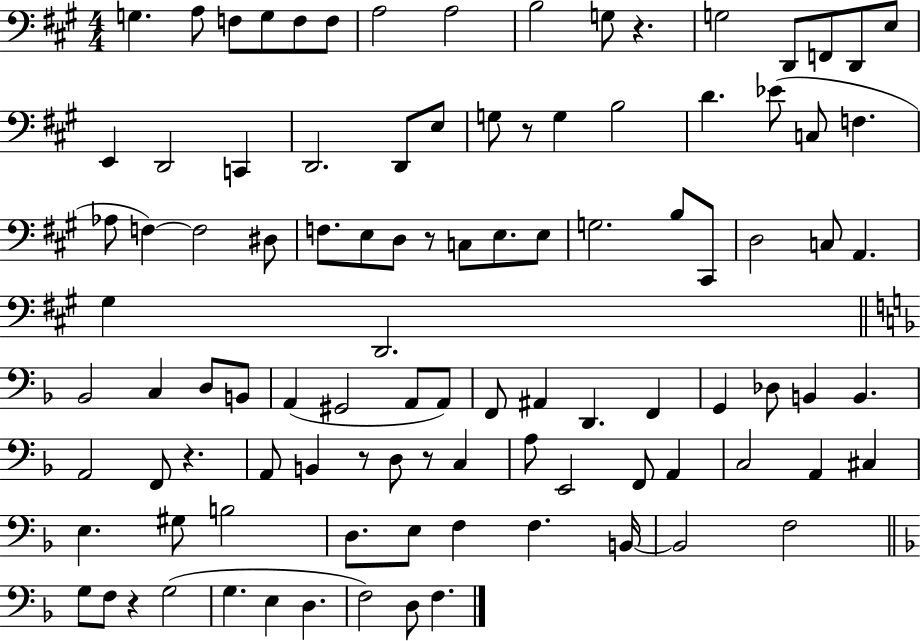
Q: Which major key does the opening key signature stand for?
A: A major